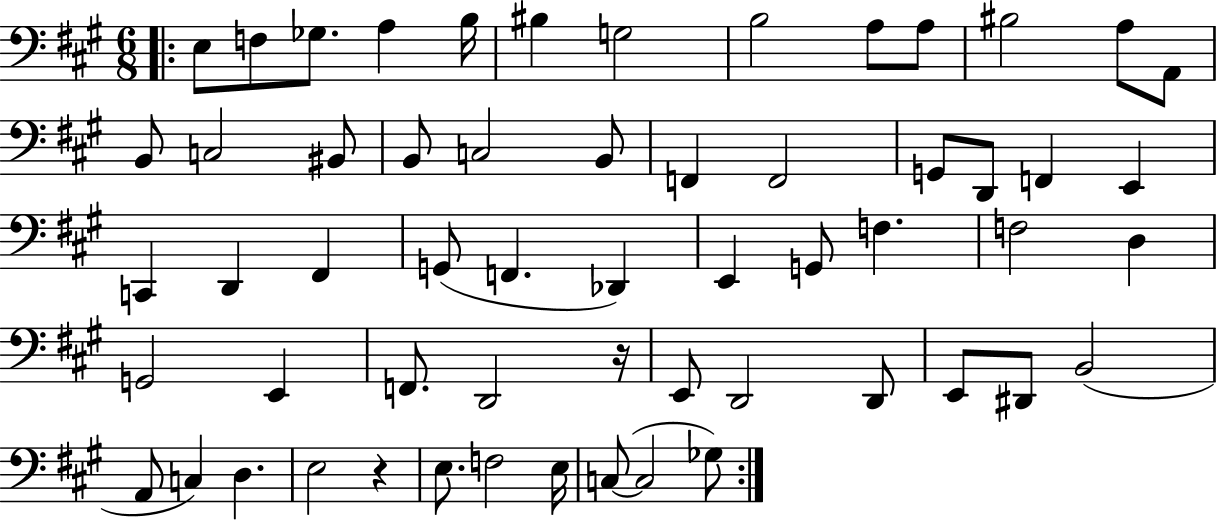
E3/e F3/e Gb3/e. A3/q B3/s B#3/q G3/h B3/h A3/e A3/e B#3/h A3/e A2/e B2/e C3/h B#2/e B2/e C3/h B2/e F2/q F2/h G2/e D2/e F2/q E2/q C2/q D2/q F#2/q G2/e F2/q. Db2/q E2/q G2/e F3/q. F3/h D3/q G2/h E2/q F2/e. D2/h R/s E2/e D2/h D2/e E2/e D#2/e B2/h A2/e C3/q D3/q. E3/h R/q E3/e. F3/h E3/s C3/e C3/h Gb3/e